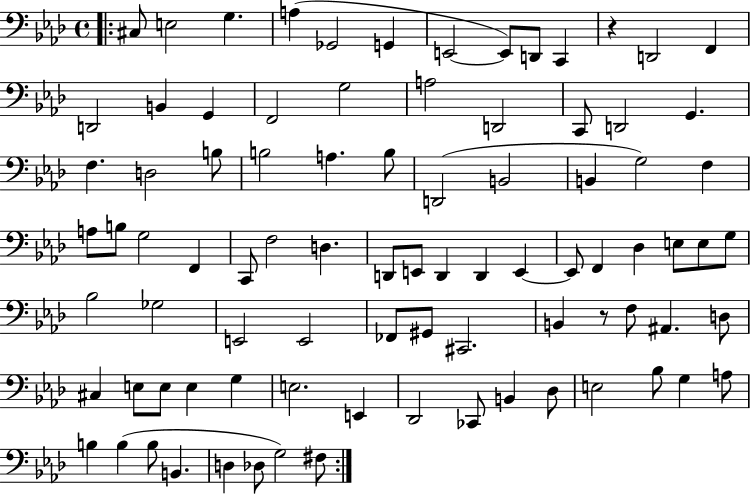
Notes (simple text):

C#3/e E3/h G3/q. A3/q Gb2/h G2/q E2/h E2/e D2/e C2/q R/q D2/h F2/q D2/h B2/q G2/q F2/h G3/h A3/h D2/h C2/e D2/h G2/q. F3/q. D3/h B3/e B3/h A3/q. B3/e D2/h B2/h B2/q G3/h F3/q A3/e B3/e G3/h F2/q C2/e F3/h D3/q. D2/e E2/e D2/q D2/q E2/q E2/e F2/q Db3/q E3/e E3/e G3/e Bb3/h Gb3/h E2/h E2/h Fb2/e G#2/e C#2/h. B2/q R/e F3/e A#2/q. D3/e C#3/q E3/e E3/e E3/q G3/q E3/h. E2/q Db2/h Cb2/e B2/q Db3/e E3/h Bb3/e G3/q A3/e B3/q B3/q B3/e B2/q. D3/q Db3/e G3/h F#3/e